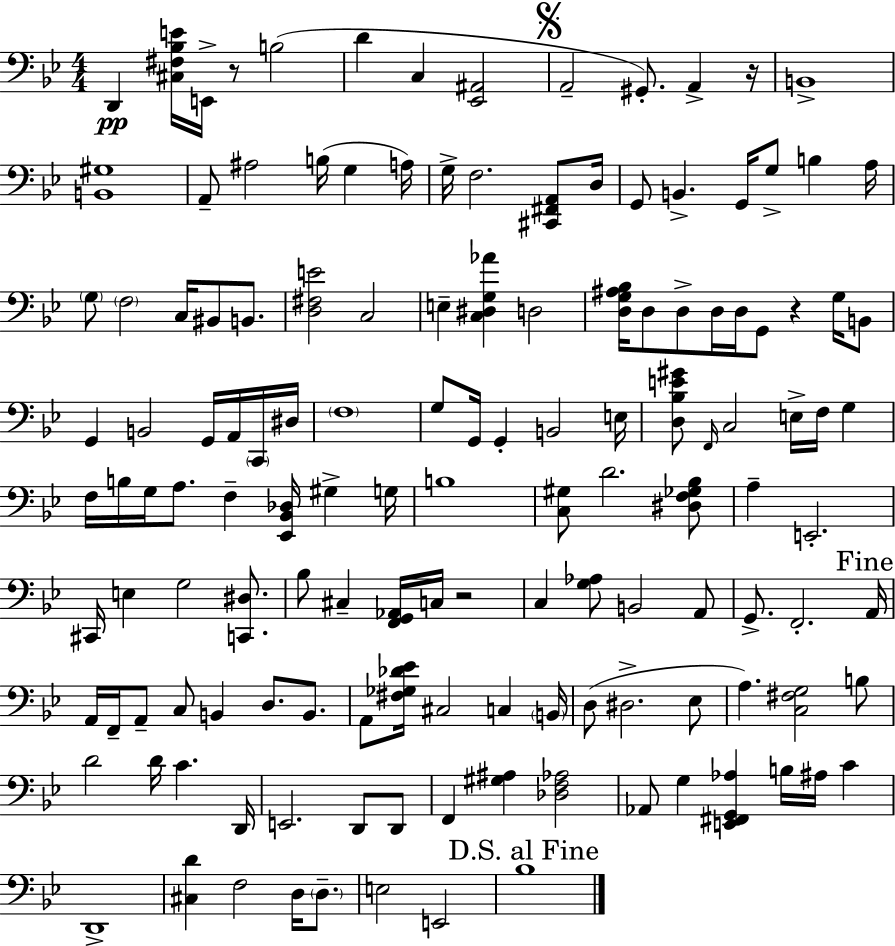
{
  \clef bass
  \numericTimeSignature
  \time 4/4
  \key g \minor
  d,4\pp <cis fis bes e'>16 e,16-> r8 b2( | d'4 c4 <ees, ais,>2 | \mark \markup { \musicglyph "scripts.segno" } a,2-- gis,8.-.) a,4-> r16 | b,1-> | \break <b, gis>1 | a,8-- ais2 b16( g4 a16) | g16-> f2. <cis, fis, a,>8 d16 | g,8 b,4.-> g,16 g8-> b4 a16 | \break \parenthesize g8 \parenthesize f2 c16 bis,8 b,8. | <d fis e'>2 c2 | e4-- <c dis g aes'>4 d2 | <d g ais bes>16 d8 d8-> d16 d16 g,8 r4 g16 b,8 | \break g,4 b,2 g,16 a,16 \parenthesize c,16 dis16 | \parenthesize f1 | g8 g,16 g,4-. b,2 e16 | <d bes e' gis'>8 \grace { f,16 } c2 e16-> f16 g4 | \break f16 b16 g16 a8. f4-- <ees, bes, des>16 gis4-> g16 | b1 | <c gis>8 d'2. <dis f ges bes>8 | a4-- e,2.-. | \break cis,16 e4 g2 <c, dis>8. | bes8 cis4-- <f, g, aes,>16 c16 r2 | c4 <g aes>8 b,2 a,8 | g,8.-> f,2.-. a,16 | \break \once \override Score.RehearsalMark.break-visibility = #begin-of-line-invisible \once \override Score.RehearsalMark.self-alignment-X = #RIGHT \mark "Fine" a,16 f,16-- a,8-- c8 b,4 d8. b,8. | a,8 <fis ges des' ees'>16 cis2 c4 \parenthesize b,16 | d8( dis2.-> ees8 | a4.) <c fis g>2 b8 | \break d'2 d'16 c'4. d,16 | e,2. d,8 d,8 | f,4 <gis ais>4 <des f aes>2 | aes,8 g4 <e, fis, g, aes>4 b16 ais16 c'4 | \break d,1-> | <cis d'>4 f2 d16 \parenthesize d8.-- | e2 e,2 | bes1 | \break \once \override Score.RehearsalMark.break-visibility = #begin-of-line-invisible \once \override Score.RehearsalMark.self-alignment-X = #RIGHT \mark "D.S. al Fine" \bar "|."
}